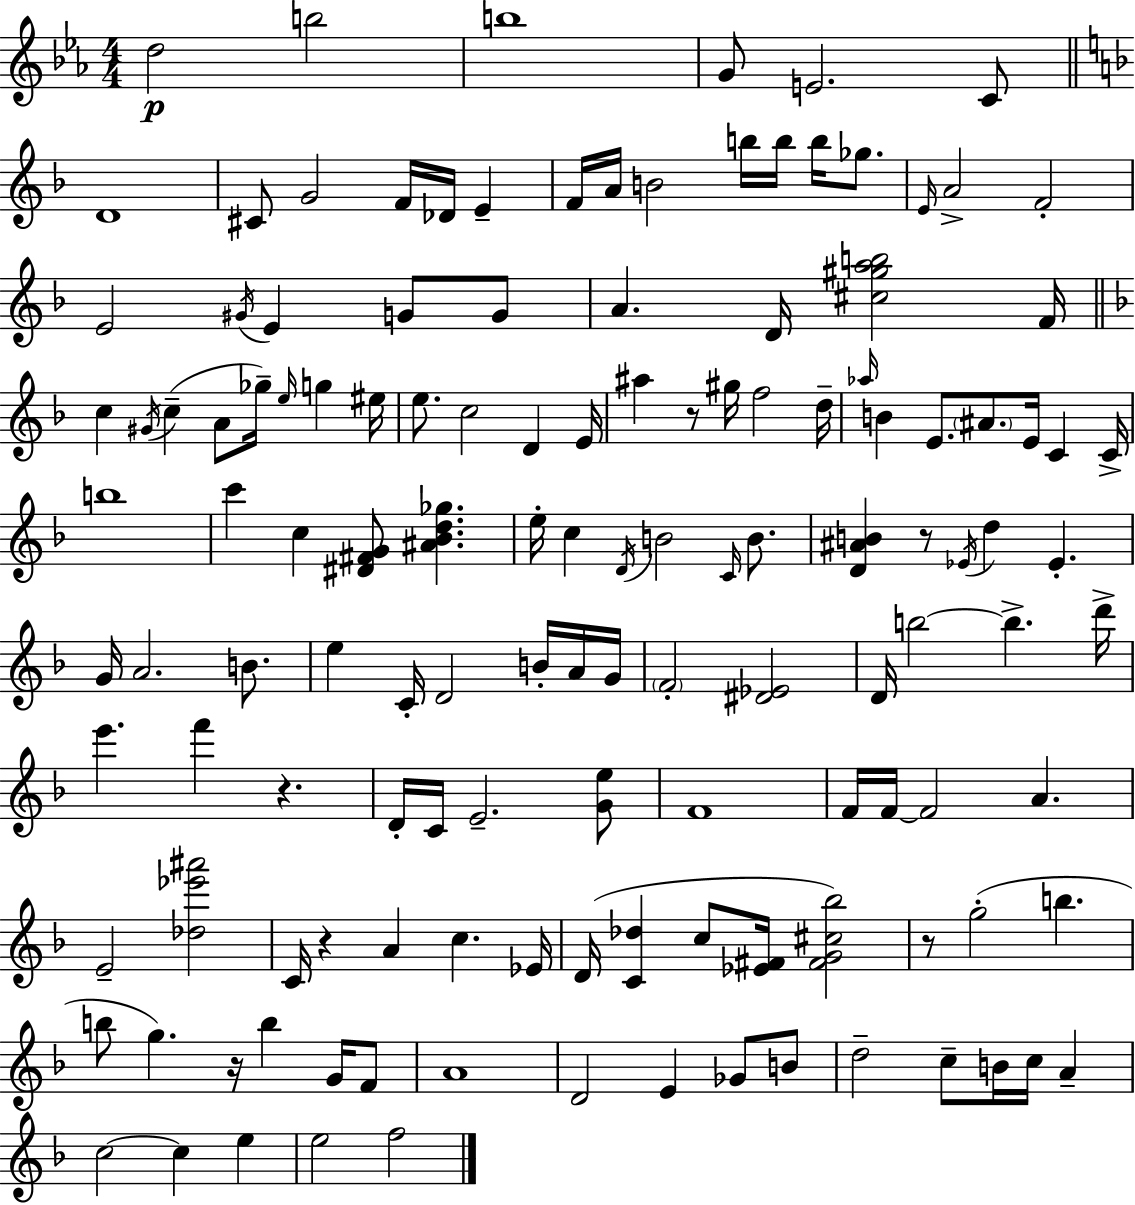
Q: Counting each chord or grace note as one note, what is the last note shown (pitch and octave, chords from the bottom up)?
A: F5